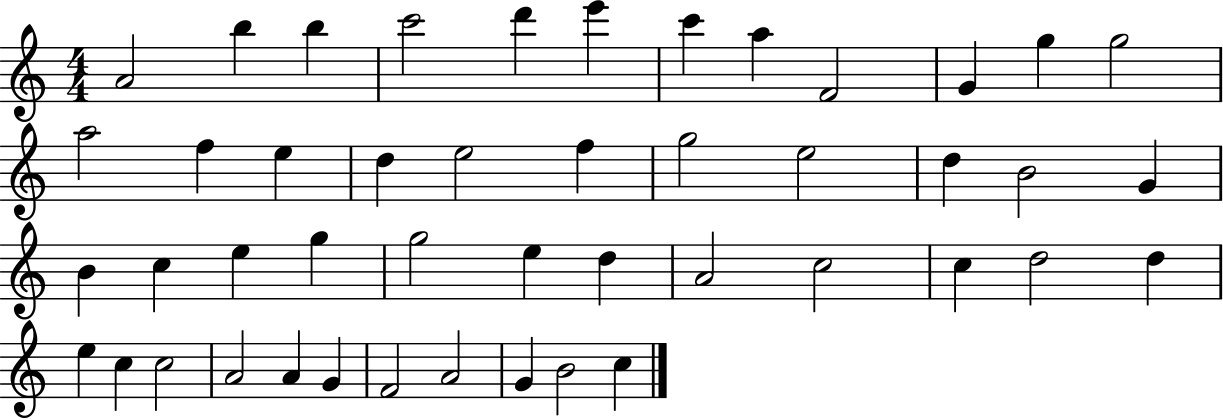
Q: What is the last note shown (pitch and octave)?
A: C5